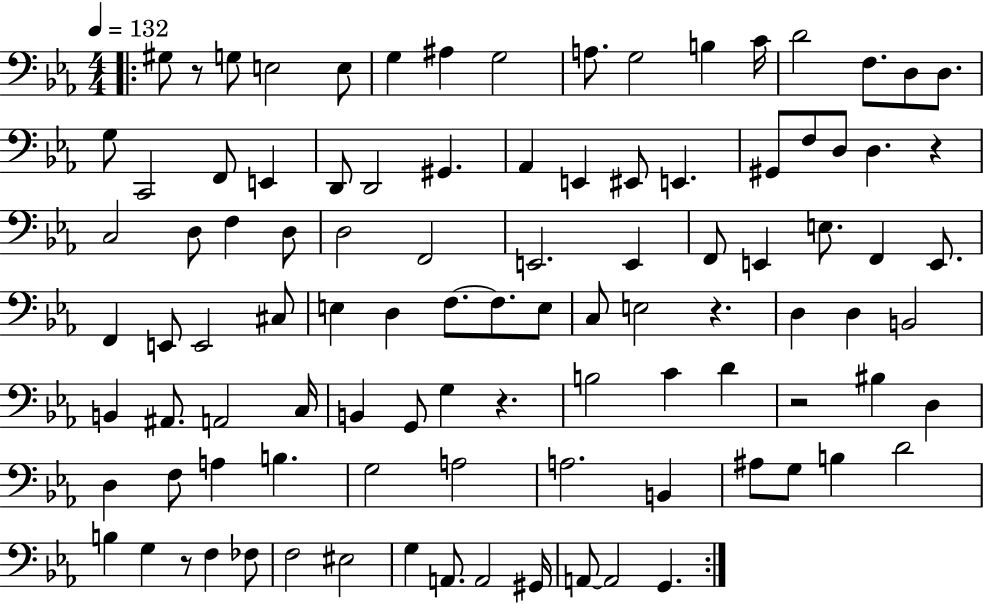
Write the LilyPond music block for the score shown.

{
  \clef bass
  \numericTimeSignature
  \time 4/4
  \key ees \major
  \tempo 4 = 132
  \repeat volta 2 { \bar ".|:" gis8 r8 g8 e2 e8 | g4 ais4 g2 | a8. g2 b4 c'16 | d'2 f8. d8 d8. | \break g8 c,2 f,8 e,4 | d,8 d,2 gis,4. | aes,4 e,4 eis,8 e,4. | gis,8 f8 d8 d4. r4 | \break c2 d8 f4 d8 | d2 f,2 | e,2. e,4 | f,8 e,4 e8. f,4 e,8. | \break f,4 e,8 e,2 cis8 | e4 d4 f8.~ f8. e8 | c8 e2 r4. | d4 d4 b,2 | \break b,4 ais,8. a,2 c16 | b,4 g,8 g4 r4. | b2 c'4 d'4 | r2 bis4 d4 | \break d4 f8 a4 b4. | g2 a2 | a2. b,4 | ais8 g8 b4 d'2 | \break b4 g4 r8 f4 fes8 | f2 eis2 | g4 a,8. a,2 gis,16 | a,8~ a,2 g,4. | \break }
}